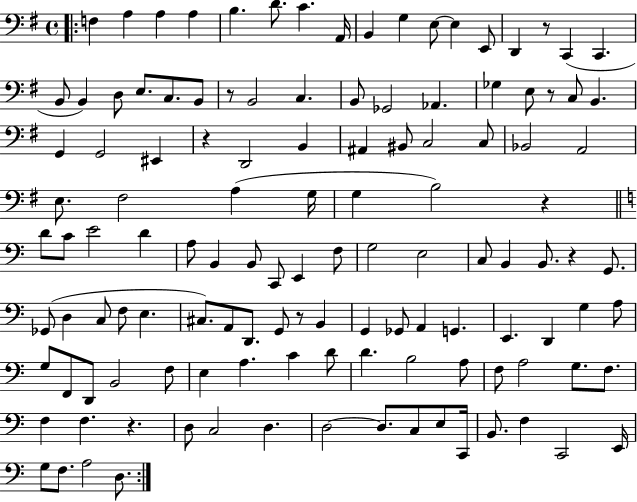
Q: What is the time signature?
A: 4/4